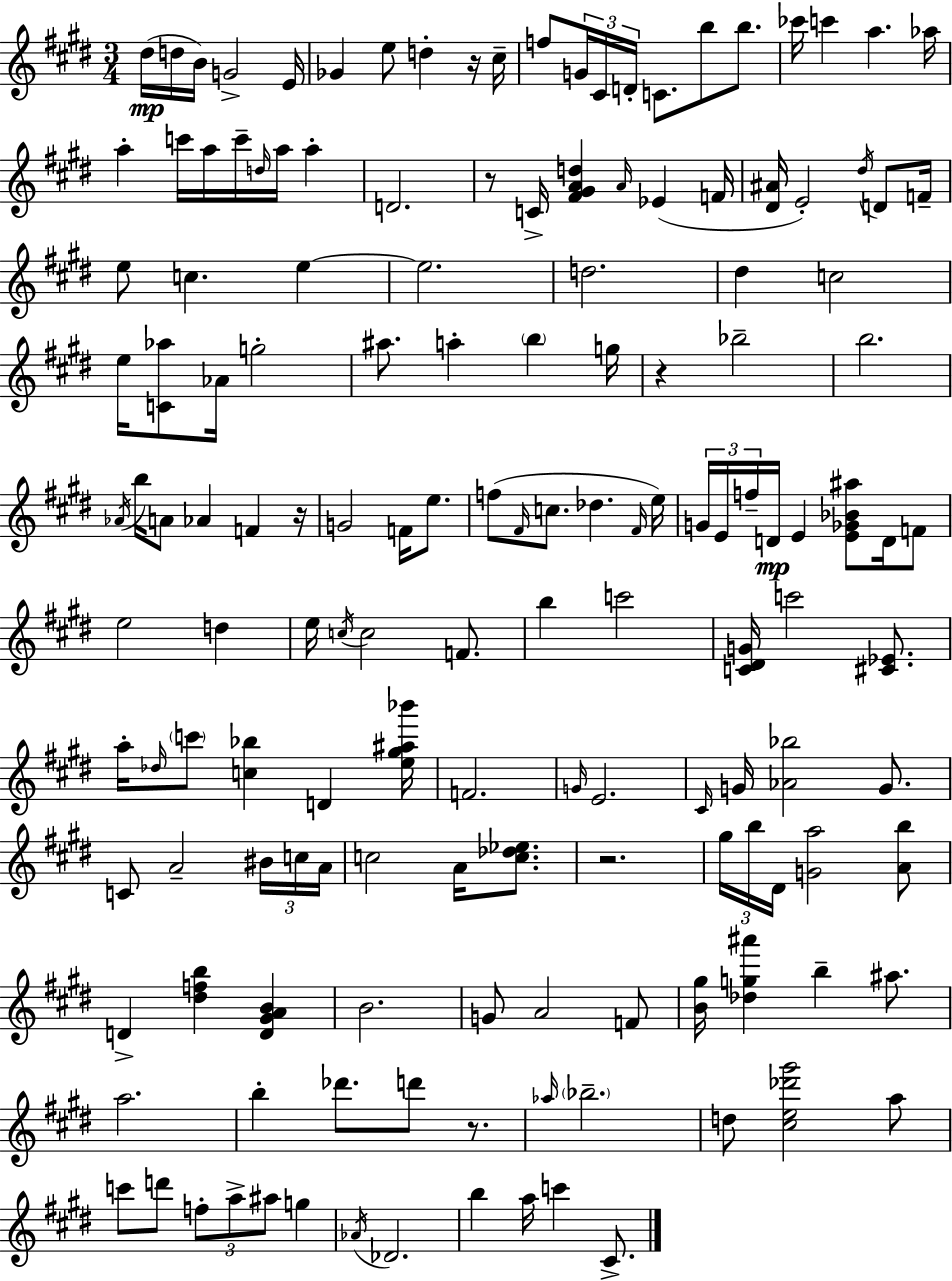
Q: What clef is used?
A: treble